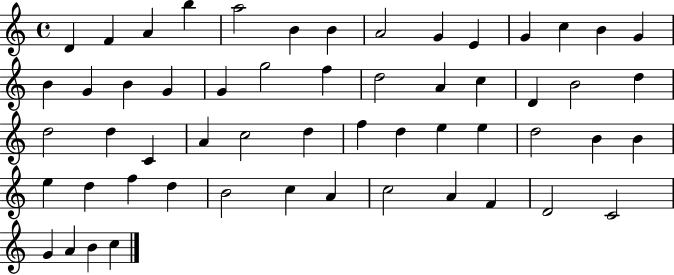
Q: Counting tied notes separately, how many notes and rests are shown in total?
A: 56